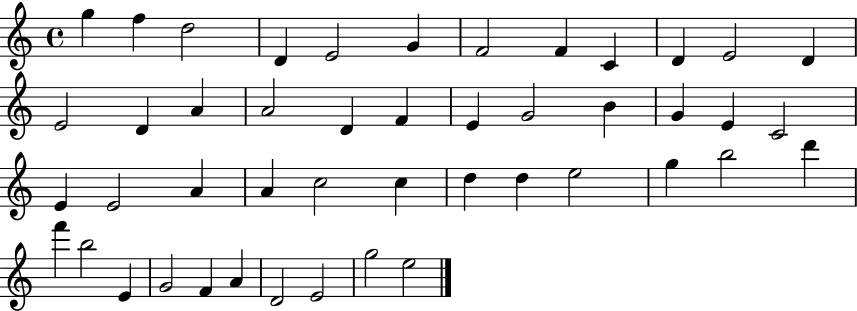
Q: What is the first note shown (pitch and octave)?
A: G5